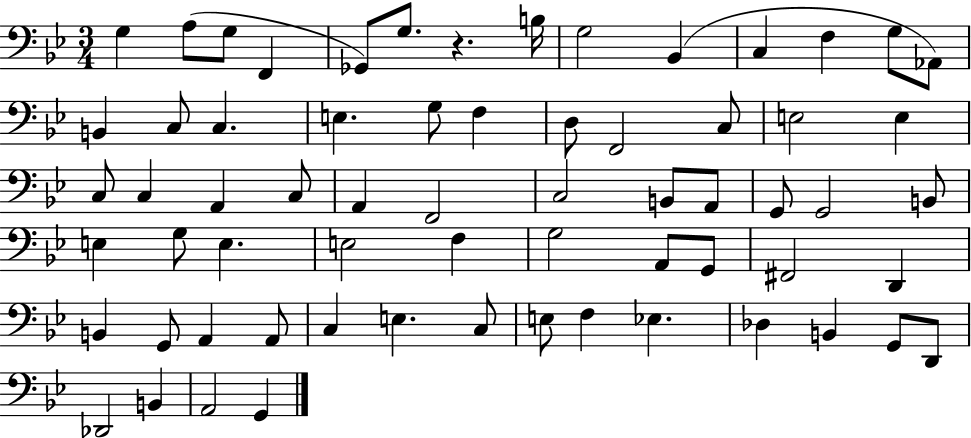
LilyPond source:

{
  \clef bass
  \numericTimeSignature
  \time 3/4
  \key bes \major
  g4 a8( g8 f,4 | ges,8) g8. r4. b16 | g2 bes,4( | c4 f4 g8 aes,8) | \break b,4 c8 c4. | e4. g8 f4 | d8 f,2 c8 | e2 e4 | \break c8 c4 a,4 c8 | a,4 f,2 | c2 b,8 a,8 | g,8 g,2 b,8 | \break e4 g8 e4. | e2 f4 | g2 a,8 g,8 | fis,2 d,4 | \break b,4 g,8 a,4 a,8 | c4 e4. c8 | e8 f4 ees4. | des4 b,4 g,8 d,8 | \break des,2 b,4 | a,2 g,4 | \bar "|."
}